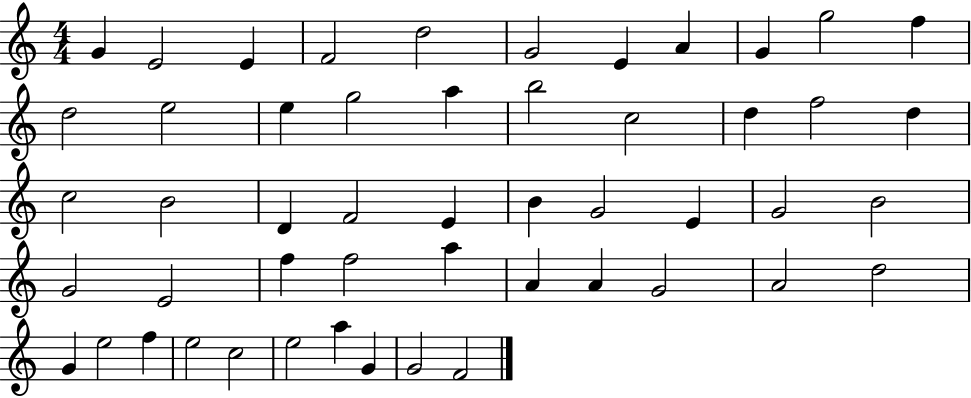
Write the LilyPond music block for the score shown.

{
  \clef treble
  \numericTimeSignature
  \time 4/4
  \key c \major
  g'4 e'2 e'4 | f'2 d''2 | g'2 e'4 a'4 | g'4 g''2 f''4 | \break d''2 e''2 | e''4 g''2 a''4 | b''2 c''2 | d''4 f''2 d''4 | \break c''2 b'2 | d'4 f'2 e'4 | b'4 g'2 e'4 | g'2 b'2 | \break g'2 e'2 | f''4 f''2 a''4 | a'4 a'4 g'2 | a'2 d''2 | \break g'4 e''2 f''4 | e''2 c''2 | e''2 a''4 g'4 | g'2 f'2 | \break \bar "|."
}